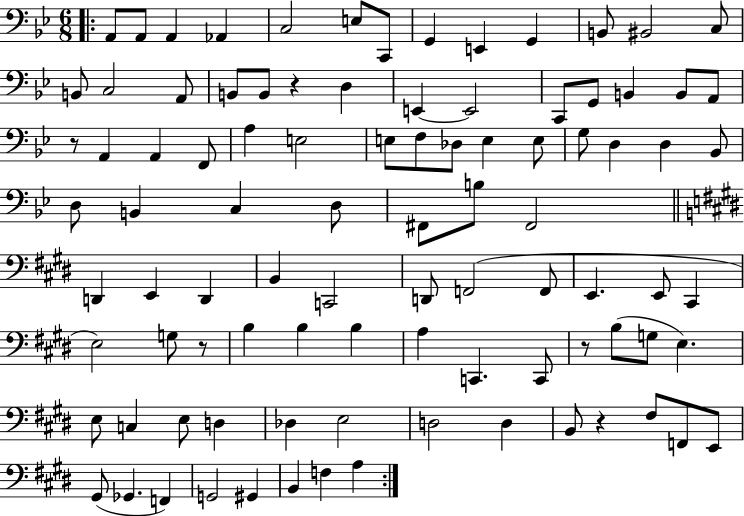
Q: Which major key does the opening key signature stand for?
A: Bb major